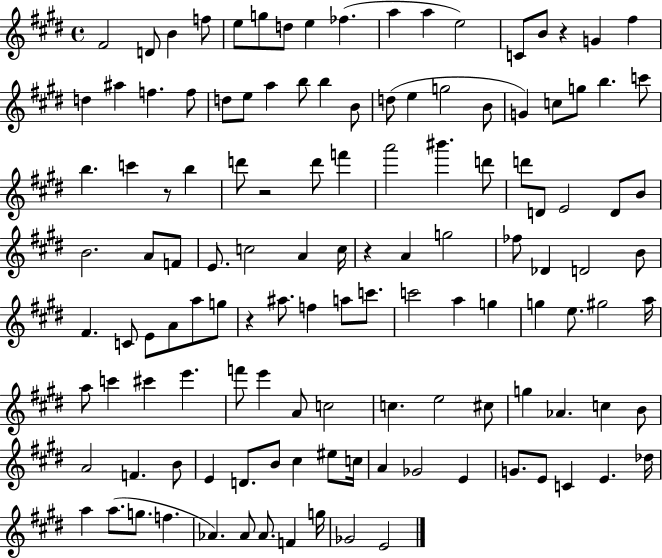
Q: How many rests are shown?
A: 5